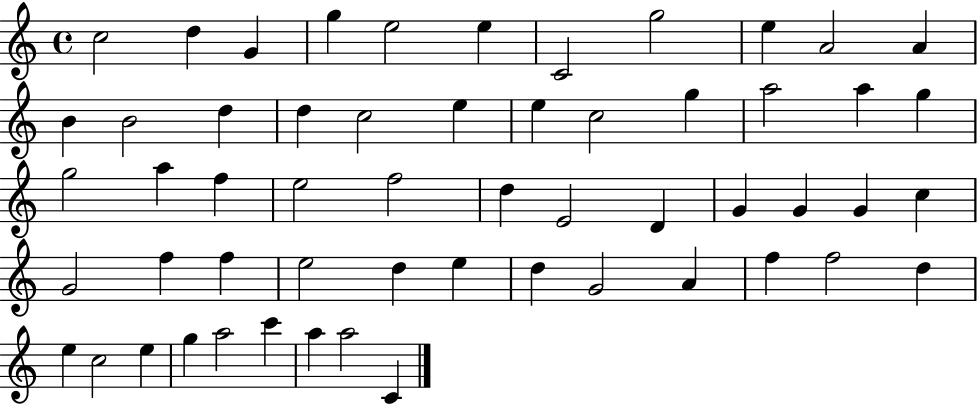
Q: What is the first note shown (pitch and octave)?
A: C5